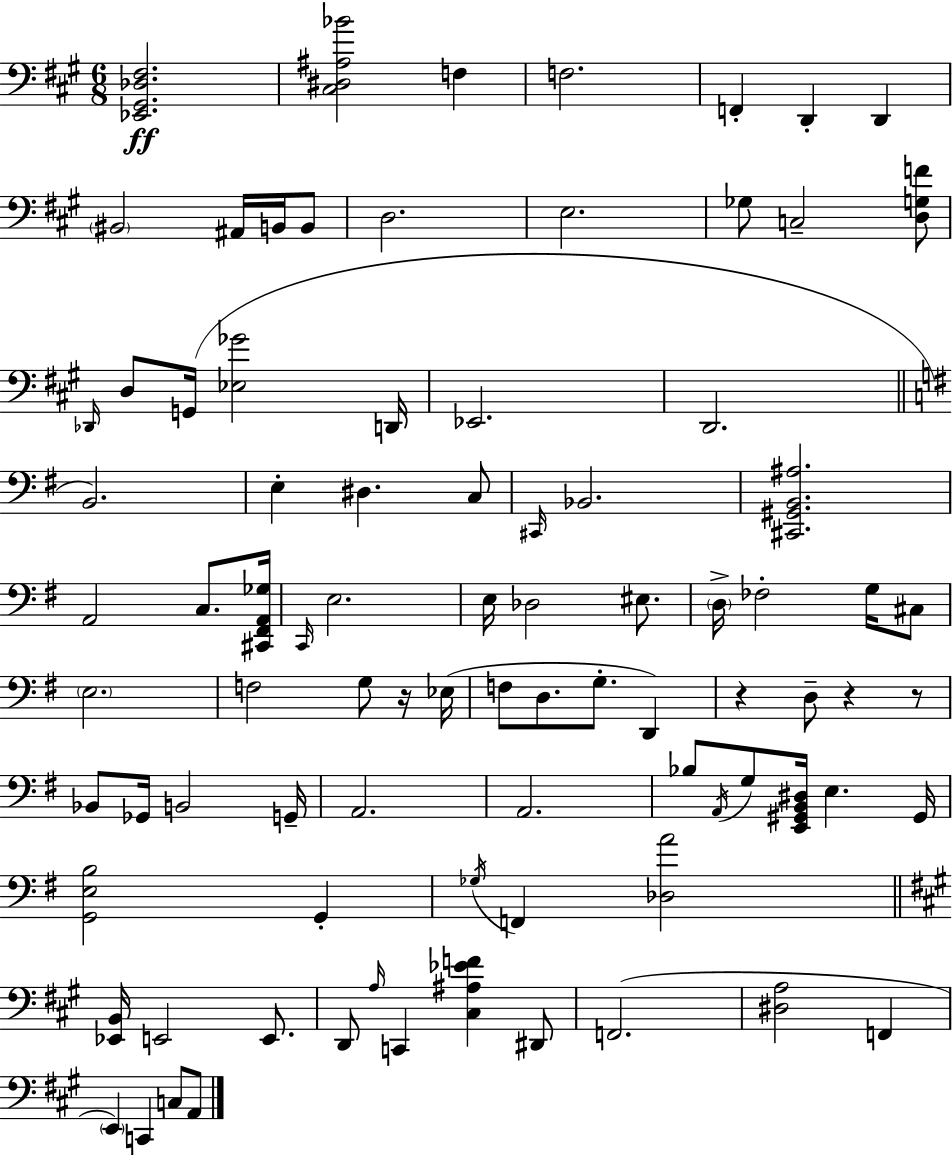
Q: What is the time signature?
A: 6/8